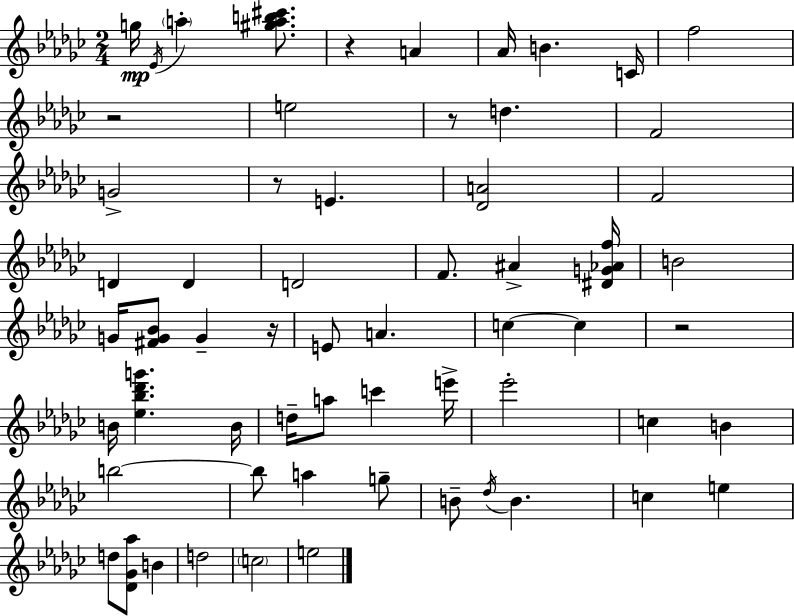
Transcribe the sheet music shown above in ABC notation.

X:1
T:
M:2/4
L:1/8
K:Ebm
!mp!=g/2 {/E/2} .=a2 [^g=a=b^c']3/2 | z2 =A2 | A/2 =B3 =C/2 | f4 |
z4 | =e4 | z =d3 | F4 |
!accent!=G4 | z =E3 | [D=A]4 | F4 |
=D2 =D2 | =D4 | F3/2 !accent!^A2 [^D=G_Af]/2 | =B4 |
=G/2 [^F=GB] !tenuto!=G2 z/2 | =E =A3 | =c2- =c2 | z4 |
=B/2 [e_bd'=g']3 =B/2 | !tenuto!=d/2 =a =c'2 !accent!=e'/2 | .e'4 | =c2 =B2 |
=b4- | =b =a2 !tenuto!=g | !tenuto!=B {/d/2} =B3 | =c2 =e2 |
=d [_DGa] =B2 | =d4 | =c4 | =e4 |]